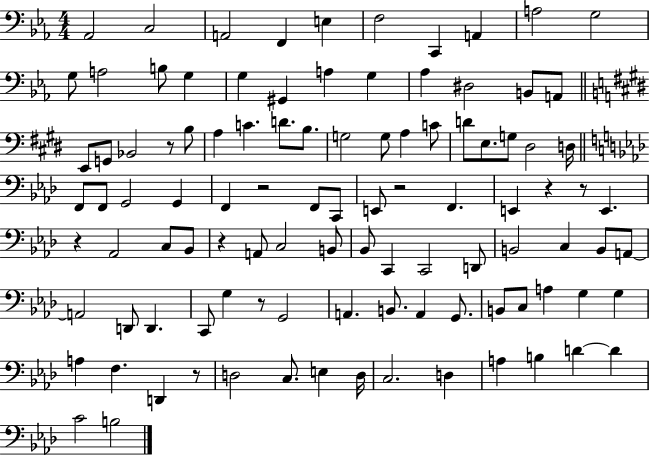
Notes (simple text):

Ab2/h C3/h A2/h F2/q E3/q F3/h C2/q A2/q A3/h G3/h G3/e A3/h B3/e G3/q G3/q G#2/q A3/q G3/q Ab3/q D#3/h B2/e A2/e E2/e G2/e Bb2/h R/e B3/e A3/q C4/q. D4/e. B3/e. G3/h G3/e A3/q C4/e D4/e E3/e. G3/e D#3/h D3/s F2/e F2/e G2/h G2/q F2/q R/h F2/e C2/e E2/e R/h F2/q. E2/q R/q R/e E2/q. R/q Ab2/h C3/e Bb2/e R/q A2/e C3/h B2/e Bb2/e C2/q C2/h D2/e B2/h C3/q B2/e A2/e A2/h D2/e D2/q. C2/e G3/q R/e G2/h A2/q. B2/e. A2/q G2/e. B2/e C3/e A3/q G3/q G3/q A3/q F3/q. D2/q R/e D3/h C3/e. E3/q D3/s C3/h. D3/q A3/q B3/q D4/q D4/q C4/h B3/h